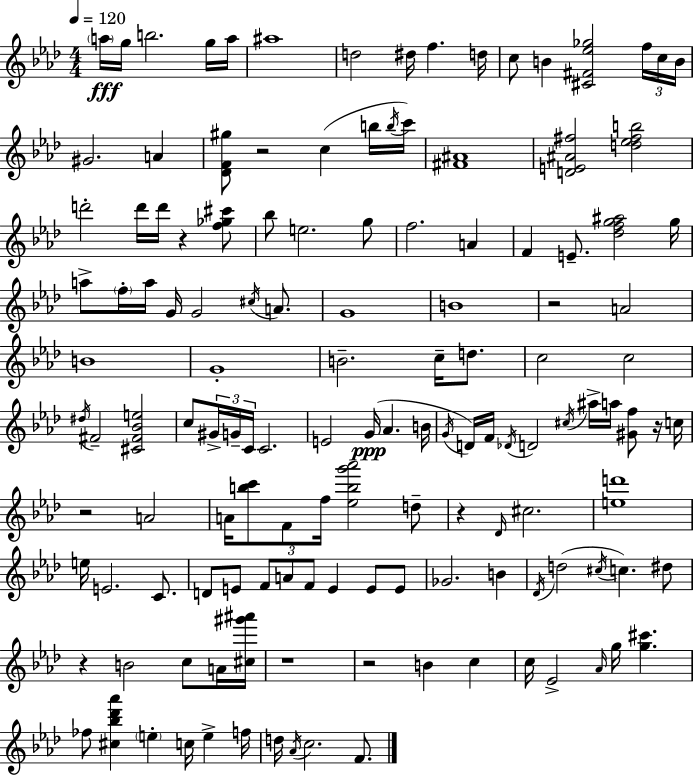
X:1
T:
M:4/4
L:1/8
Q:1/4=120
K:Ab
!fff!=a/2 g/2 =b6 g/2 =a/2 | ^a8 | =d4 ^d/2 f3 =d/2 | c =B2 [^C^Fe_g]4 (3=f/2 =c/2 =B/2 |
^G6 =A2 | [DF^g] z4 (c2 =b/2 {/=b/2} c'/2) | [^F^A]8 | [=D=E^A^f]4 [=d_e^f=b]4 |
.=d'4 =d'/2 =d'/2 z2 [f_g^c'] | b =e6 g | f6 =A2 | F2 !tenuto!=E3/2 [dfg^a]4 g/2 |
!accent!=a .f/2 =a/2 G/2 G4 {/^c/2} =A3/2 | G8 | =B8 | z4 =A4 |
=B8 | .G8 | !tenuto!=B6 !tenuto!c/2 =d3/2 | c4 c4 |
{/^d/2} !tenuto!^F4 [^C^FB=e]4 | c (3!accent!^G/2 !tenuto!=G/2 C/2 C6 | =E4 (!ppp!G/2 A3 =B/2 | {/G/2} =D/2) F/2 {/_D/2} =D4 {/^c/2} !accent!^a/2 =a/2 [^Gf] z/2 =c/2 |
z4 =A4 | =A/2 [=bc'] F f/2 [e=bg'_a']4 !tenuto!=d | z2 {D/2} ^c6 | [=e=d']8 |
=e/2 =E6 C3/2 | =D =E (3F =A F =E2 =E =E | _G6 =B2 | {/D/2} (=d4 {/^c/2} =c3) ^d |
z2 =B4 c =A/2 [^c^g'^a']/2 | z8 | z4 =B2 c2 | c/2 !accent!E4 {A/2} g/2 [g^c']3 |
_f [^cbd'a']2 .=e2 =c/2 !accent!=e2 =f/2 | =d/2 {/A/2} c6 F3/2 |]